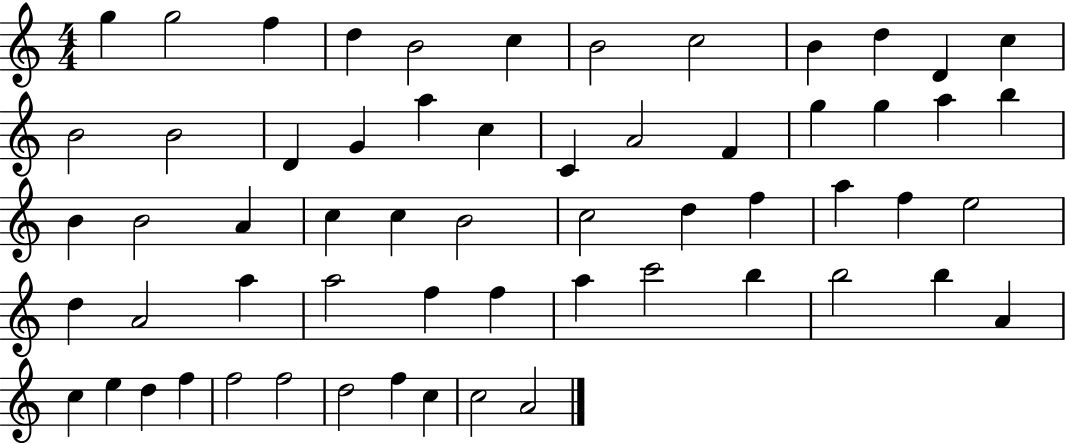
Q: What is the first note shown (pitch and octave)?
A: G5